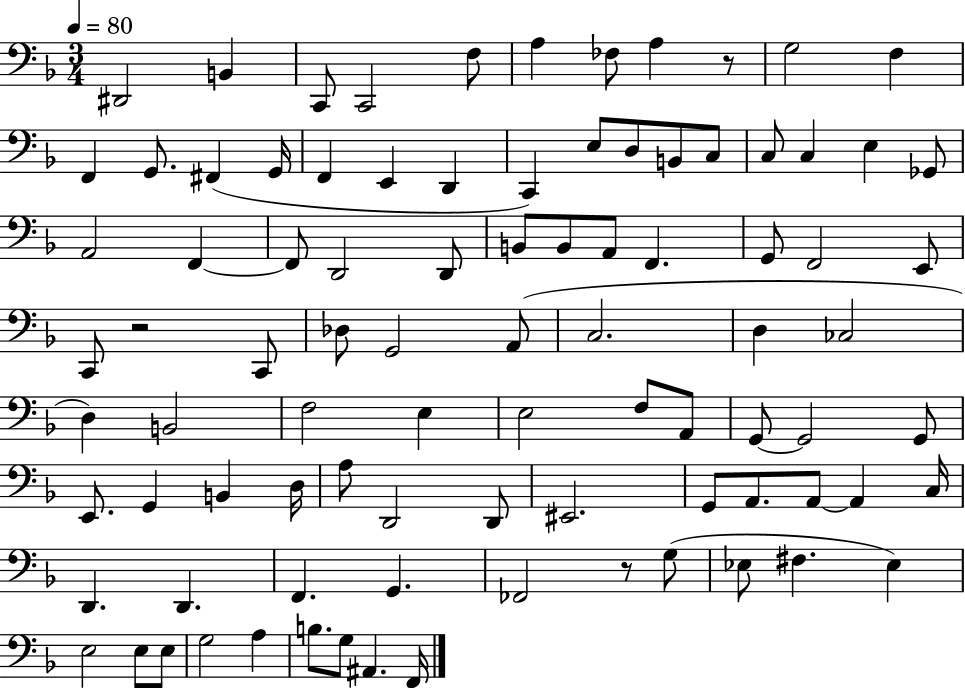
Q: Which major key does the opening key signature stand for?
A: F major